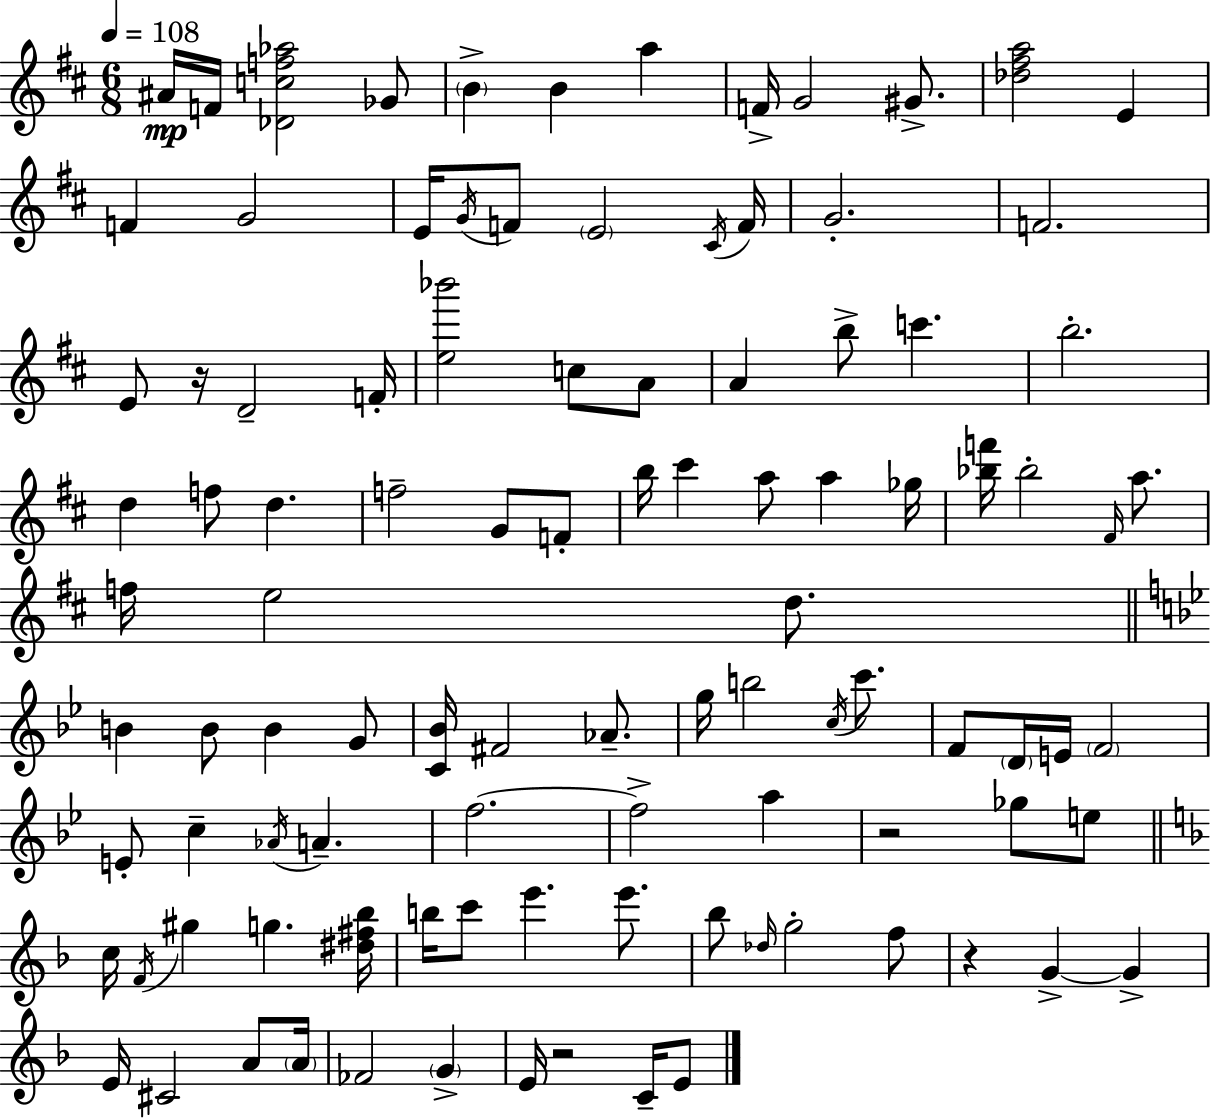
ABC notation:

X:1
T:
M:6/8
L:1/8
Q:1/4=108
K:D
!mp!^A/2 =F/2 [_D=c=f_a]4 _G | !accent!B2 B2 a2 | !accent!=F/2 G4 !accent!^G3/2 | [_dfa]4 E2 |
=F2 G4 | E/2 {/G/2} =F E4 {/C/2} =F/2 | .G6 | =F6 |
E z/2 !tenuto!D4 .=F/2 | [e_b']4 =c A | A2 !accent!b =c'3 | .b6 |
d2 =f d3 | !tenuto!=f4 G .=F | b/2 c'2 a a2 _g/2 | [_b=f']/2 ._b4 {^F/2} a3/2 |
=f/2 e4 d3/2 ||
K:Gm
=B2 =B =B2 G | [CB]/2 ^F4 !tenuto!_A3/2 | g/2 =b4 {/c/2} c'3/2 | F D/2 =E/2 F4 |
.=E !tenuto!c2 {/_A/2} !tenuto!=A3 | f6- | !accent!f4 a2 | z4 _g =e ||
K:F
c/2 {/F/2} ^g2 =g3 [^d^fb]/2 | =b/2 c' e'3 e'3/2 | b {_d/2} .g4 f | z2 !accent!G2- !accent!G2 |
E/2 ^C4 A A/2 | _F4 !accent!G2 | E/2 z4 !tenuto!C/2 E |]